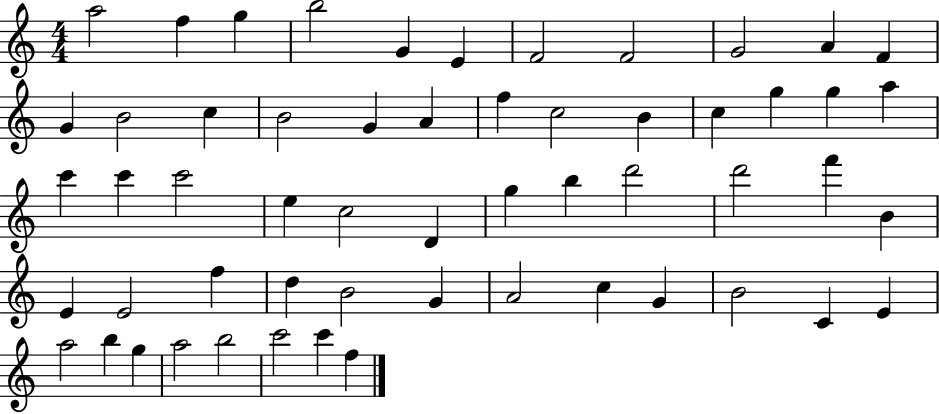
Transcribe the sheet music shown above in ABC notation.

X:1
T:
M:4/4
L:1/8
K:C
a4 f2 g2 | b4 G2 E2 | F4 F4 | G4 A2 F2 |
G2 B4 c2 | B4 G2 A2 | f2 c4 B2 | c2 g2 g2 a2 |
c'2 c'2 c'4 | e2 c4 D2 | g2 b2 d'4 | d'4 f'2 B2 |
E2 E4 f2 | d2 B4 G2 | A4 c2 G2 | B4 C2 E2 |
a4 b2 g2 | a4 b4 | c'4 c'2 f2 |]